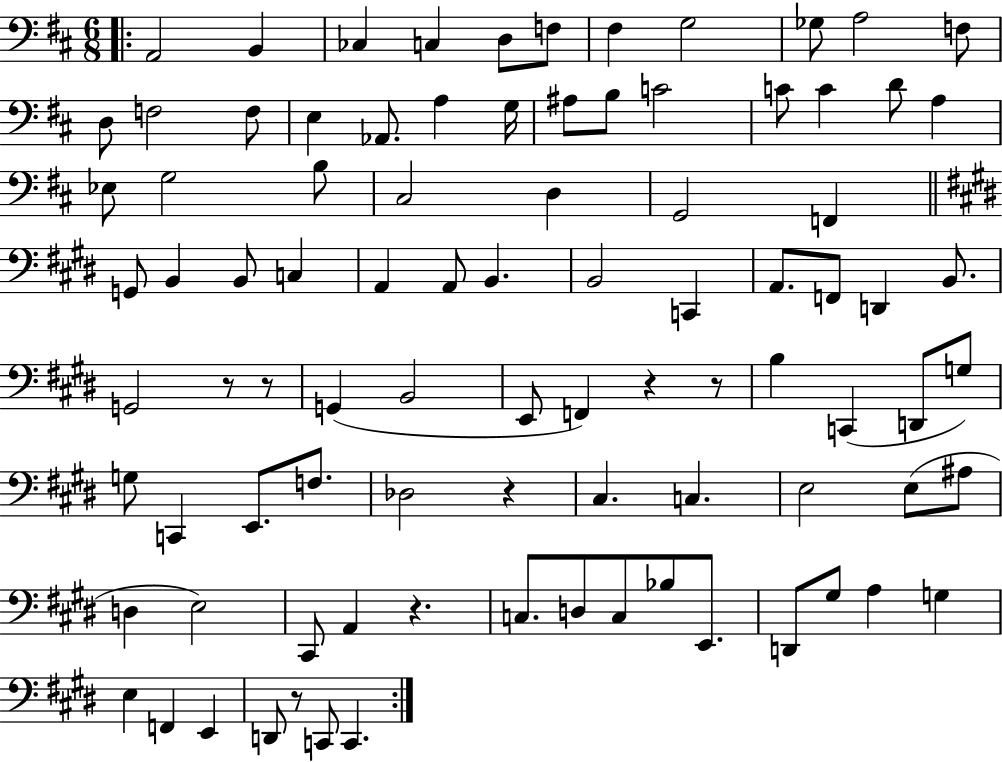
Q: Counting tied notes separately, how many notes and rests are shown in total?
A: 90